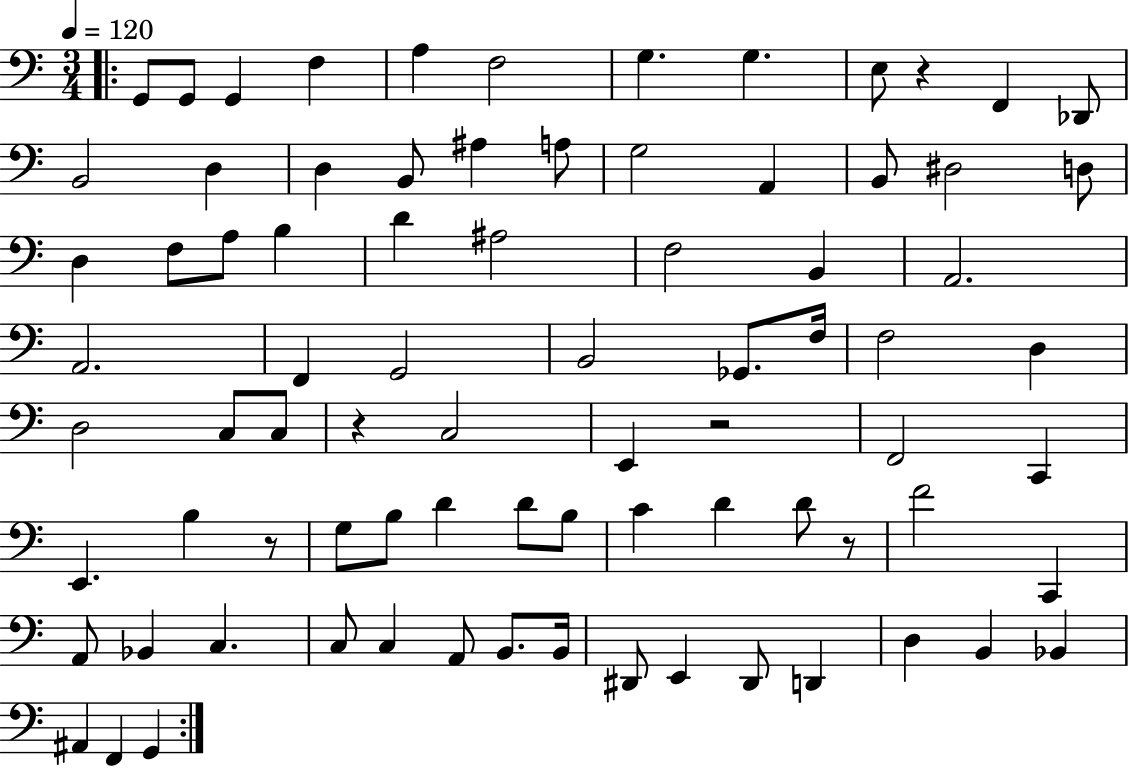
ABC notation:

X:1
T:
M:3/4
L:1/8
Q:1/4=120
K:C clef=bass
|: G,, G,, G,,2 F,2 | A,2 F,4 | G,3 G,3 | E, z2 F,,2 _D,, |
B,,4 D,2 | D,2 B,, ^A,2 =A, | G,4 A,,2 | B,, ^D,4 =D, |
D,2 F, A, B,2 | D2 ^A,4 | F,4 B,,2 | A,,6 |
A,,6 | F,,2 G,,4 | B,,4 _G,,3/2 F,/2 | F,4 D,2 |
D,4 C, C, | z2 C,4 | E,,2 z4 | F,,4 C,,2 |
E,,3 B,2 z | G, B, D2 D B, | C2 D2 D z | F4 C,,2 |
A,, _B,,2 C,3 | C, C,2 A,, B,,3/2 B,,/2 | ^D,, E,,2 ^D,, =D,,2 | D,2 B,,2 _B,,2 |
^A,,2 F,,2 G,,2 :|